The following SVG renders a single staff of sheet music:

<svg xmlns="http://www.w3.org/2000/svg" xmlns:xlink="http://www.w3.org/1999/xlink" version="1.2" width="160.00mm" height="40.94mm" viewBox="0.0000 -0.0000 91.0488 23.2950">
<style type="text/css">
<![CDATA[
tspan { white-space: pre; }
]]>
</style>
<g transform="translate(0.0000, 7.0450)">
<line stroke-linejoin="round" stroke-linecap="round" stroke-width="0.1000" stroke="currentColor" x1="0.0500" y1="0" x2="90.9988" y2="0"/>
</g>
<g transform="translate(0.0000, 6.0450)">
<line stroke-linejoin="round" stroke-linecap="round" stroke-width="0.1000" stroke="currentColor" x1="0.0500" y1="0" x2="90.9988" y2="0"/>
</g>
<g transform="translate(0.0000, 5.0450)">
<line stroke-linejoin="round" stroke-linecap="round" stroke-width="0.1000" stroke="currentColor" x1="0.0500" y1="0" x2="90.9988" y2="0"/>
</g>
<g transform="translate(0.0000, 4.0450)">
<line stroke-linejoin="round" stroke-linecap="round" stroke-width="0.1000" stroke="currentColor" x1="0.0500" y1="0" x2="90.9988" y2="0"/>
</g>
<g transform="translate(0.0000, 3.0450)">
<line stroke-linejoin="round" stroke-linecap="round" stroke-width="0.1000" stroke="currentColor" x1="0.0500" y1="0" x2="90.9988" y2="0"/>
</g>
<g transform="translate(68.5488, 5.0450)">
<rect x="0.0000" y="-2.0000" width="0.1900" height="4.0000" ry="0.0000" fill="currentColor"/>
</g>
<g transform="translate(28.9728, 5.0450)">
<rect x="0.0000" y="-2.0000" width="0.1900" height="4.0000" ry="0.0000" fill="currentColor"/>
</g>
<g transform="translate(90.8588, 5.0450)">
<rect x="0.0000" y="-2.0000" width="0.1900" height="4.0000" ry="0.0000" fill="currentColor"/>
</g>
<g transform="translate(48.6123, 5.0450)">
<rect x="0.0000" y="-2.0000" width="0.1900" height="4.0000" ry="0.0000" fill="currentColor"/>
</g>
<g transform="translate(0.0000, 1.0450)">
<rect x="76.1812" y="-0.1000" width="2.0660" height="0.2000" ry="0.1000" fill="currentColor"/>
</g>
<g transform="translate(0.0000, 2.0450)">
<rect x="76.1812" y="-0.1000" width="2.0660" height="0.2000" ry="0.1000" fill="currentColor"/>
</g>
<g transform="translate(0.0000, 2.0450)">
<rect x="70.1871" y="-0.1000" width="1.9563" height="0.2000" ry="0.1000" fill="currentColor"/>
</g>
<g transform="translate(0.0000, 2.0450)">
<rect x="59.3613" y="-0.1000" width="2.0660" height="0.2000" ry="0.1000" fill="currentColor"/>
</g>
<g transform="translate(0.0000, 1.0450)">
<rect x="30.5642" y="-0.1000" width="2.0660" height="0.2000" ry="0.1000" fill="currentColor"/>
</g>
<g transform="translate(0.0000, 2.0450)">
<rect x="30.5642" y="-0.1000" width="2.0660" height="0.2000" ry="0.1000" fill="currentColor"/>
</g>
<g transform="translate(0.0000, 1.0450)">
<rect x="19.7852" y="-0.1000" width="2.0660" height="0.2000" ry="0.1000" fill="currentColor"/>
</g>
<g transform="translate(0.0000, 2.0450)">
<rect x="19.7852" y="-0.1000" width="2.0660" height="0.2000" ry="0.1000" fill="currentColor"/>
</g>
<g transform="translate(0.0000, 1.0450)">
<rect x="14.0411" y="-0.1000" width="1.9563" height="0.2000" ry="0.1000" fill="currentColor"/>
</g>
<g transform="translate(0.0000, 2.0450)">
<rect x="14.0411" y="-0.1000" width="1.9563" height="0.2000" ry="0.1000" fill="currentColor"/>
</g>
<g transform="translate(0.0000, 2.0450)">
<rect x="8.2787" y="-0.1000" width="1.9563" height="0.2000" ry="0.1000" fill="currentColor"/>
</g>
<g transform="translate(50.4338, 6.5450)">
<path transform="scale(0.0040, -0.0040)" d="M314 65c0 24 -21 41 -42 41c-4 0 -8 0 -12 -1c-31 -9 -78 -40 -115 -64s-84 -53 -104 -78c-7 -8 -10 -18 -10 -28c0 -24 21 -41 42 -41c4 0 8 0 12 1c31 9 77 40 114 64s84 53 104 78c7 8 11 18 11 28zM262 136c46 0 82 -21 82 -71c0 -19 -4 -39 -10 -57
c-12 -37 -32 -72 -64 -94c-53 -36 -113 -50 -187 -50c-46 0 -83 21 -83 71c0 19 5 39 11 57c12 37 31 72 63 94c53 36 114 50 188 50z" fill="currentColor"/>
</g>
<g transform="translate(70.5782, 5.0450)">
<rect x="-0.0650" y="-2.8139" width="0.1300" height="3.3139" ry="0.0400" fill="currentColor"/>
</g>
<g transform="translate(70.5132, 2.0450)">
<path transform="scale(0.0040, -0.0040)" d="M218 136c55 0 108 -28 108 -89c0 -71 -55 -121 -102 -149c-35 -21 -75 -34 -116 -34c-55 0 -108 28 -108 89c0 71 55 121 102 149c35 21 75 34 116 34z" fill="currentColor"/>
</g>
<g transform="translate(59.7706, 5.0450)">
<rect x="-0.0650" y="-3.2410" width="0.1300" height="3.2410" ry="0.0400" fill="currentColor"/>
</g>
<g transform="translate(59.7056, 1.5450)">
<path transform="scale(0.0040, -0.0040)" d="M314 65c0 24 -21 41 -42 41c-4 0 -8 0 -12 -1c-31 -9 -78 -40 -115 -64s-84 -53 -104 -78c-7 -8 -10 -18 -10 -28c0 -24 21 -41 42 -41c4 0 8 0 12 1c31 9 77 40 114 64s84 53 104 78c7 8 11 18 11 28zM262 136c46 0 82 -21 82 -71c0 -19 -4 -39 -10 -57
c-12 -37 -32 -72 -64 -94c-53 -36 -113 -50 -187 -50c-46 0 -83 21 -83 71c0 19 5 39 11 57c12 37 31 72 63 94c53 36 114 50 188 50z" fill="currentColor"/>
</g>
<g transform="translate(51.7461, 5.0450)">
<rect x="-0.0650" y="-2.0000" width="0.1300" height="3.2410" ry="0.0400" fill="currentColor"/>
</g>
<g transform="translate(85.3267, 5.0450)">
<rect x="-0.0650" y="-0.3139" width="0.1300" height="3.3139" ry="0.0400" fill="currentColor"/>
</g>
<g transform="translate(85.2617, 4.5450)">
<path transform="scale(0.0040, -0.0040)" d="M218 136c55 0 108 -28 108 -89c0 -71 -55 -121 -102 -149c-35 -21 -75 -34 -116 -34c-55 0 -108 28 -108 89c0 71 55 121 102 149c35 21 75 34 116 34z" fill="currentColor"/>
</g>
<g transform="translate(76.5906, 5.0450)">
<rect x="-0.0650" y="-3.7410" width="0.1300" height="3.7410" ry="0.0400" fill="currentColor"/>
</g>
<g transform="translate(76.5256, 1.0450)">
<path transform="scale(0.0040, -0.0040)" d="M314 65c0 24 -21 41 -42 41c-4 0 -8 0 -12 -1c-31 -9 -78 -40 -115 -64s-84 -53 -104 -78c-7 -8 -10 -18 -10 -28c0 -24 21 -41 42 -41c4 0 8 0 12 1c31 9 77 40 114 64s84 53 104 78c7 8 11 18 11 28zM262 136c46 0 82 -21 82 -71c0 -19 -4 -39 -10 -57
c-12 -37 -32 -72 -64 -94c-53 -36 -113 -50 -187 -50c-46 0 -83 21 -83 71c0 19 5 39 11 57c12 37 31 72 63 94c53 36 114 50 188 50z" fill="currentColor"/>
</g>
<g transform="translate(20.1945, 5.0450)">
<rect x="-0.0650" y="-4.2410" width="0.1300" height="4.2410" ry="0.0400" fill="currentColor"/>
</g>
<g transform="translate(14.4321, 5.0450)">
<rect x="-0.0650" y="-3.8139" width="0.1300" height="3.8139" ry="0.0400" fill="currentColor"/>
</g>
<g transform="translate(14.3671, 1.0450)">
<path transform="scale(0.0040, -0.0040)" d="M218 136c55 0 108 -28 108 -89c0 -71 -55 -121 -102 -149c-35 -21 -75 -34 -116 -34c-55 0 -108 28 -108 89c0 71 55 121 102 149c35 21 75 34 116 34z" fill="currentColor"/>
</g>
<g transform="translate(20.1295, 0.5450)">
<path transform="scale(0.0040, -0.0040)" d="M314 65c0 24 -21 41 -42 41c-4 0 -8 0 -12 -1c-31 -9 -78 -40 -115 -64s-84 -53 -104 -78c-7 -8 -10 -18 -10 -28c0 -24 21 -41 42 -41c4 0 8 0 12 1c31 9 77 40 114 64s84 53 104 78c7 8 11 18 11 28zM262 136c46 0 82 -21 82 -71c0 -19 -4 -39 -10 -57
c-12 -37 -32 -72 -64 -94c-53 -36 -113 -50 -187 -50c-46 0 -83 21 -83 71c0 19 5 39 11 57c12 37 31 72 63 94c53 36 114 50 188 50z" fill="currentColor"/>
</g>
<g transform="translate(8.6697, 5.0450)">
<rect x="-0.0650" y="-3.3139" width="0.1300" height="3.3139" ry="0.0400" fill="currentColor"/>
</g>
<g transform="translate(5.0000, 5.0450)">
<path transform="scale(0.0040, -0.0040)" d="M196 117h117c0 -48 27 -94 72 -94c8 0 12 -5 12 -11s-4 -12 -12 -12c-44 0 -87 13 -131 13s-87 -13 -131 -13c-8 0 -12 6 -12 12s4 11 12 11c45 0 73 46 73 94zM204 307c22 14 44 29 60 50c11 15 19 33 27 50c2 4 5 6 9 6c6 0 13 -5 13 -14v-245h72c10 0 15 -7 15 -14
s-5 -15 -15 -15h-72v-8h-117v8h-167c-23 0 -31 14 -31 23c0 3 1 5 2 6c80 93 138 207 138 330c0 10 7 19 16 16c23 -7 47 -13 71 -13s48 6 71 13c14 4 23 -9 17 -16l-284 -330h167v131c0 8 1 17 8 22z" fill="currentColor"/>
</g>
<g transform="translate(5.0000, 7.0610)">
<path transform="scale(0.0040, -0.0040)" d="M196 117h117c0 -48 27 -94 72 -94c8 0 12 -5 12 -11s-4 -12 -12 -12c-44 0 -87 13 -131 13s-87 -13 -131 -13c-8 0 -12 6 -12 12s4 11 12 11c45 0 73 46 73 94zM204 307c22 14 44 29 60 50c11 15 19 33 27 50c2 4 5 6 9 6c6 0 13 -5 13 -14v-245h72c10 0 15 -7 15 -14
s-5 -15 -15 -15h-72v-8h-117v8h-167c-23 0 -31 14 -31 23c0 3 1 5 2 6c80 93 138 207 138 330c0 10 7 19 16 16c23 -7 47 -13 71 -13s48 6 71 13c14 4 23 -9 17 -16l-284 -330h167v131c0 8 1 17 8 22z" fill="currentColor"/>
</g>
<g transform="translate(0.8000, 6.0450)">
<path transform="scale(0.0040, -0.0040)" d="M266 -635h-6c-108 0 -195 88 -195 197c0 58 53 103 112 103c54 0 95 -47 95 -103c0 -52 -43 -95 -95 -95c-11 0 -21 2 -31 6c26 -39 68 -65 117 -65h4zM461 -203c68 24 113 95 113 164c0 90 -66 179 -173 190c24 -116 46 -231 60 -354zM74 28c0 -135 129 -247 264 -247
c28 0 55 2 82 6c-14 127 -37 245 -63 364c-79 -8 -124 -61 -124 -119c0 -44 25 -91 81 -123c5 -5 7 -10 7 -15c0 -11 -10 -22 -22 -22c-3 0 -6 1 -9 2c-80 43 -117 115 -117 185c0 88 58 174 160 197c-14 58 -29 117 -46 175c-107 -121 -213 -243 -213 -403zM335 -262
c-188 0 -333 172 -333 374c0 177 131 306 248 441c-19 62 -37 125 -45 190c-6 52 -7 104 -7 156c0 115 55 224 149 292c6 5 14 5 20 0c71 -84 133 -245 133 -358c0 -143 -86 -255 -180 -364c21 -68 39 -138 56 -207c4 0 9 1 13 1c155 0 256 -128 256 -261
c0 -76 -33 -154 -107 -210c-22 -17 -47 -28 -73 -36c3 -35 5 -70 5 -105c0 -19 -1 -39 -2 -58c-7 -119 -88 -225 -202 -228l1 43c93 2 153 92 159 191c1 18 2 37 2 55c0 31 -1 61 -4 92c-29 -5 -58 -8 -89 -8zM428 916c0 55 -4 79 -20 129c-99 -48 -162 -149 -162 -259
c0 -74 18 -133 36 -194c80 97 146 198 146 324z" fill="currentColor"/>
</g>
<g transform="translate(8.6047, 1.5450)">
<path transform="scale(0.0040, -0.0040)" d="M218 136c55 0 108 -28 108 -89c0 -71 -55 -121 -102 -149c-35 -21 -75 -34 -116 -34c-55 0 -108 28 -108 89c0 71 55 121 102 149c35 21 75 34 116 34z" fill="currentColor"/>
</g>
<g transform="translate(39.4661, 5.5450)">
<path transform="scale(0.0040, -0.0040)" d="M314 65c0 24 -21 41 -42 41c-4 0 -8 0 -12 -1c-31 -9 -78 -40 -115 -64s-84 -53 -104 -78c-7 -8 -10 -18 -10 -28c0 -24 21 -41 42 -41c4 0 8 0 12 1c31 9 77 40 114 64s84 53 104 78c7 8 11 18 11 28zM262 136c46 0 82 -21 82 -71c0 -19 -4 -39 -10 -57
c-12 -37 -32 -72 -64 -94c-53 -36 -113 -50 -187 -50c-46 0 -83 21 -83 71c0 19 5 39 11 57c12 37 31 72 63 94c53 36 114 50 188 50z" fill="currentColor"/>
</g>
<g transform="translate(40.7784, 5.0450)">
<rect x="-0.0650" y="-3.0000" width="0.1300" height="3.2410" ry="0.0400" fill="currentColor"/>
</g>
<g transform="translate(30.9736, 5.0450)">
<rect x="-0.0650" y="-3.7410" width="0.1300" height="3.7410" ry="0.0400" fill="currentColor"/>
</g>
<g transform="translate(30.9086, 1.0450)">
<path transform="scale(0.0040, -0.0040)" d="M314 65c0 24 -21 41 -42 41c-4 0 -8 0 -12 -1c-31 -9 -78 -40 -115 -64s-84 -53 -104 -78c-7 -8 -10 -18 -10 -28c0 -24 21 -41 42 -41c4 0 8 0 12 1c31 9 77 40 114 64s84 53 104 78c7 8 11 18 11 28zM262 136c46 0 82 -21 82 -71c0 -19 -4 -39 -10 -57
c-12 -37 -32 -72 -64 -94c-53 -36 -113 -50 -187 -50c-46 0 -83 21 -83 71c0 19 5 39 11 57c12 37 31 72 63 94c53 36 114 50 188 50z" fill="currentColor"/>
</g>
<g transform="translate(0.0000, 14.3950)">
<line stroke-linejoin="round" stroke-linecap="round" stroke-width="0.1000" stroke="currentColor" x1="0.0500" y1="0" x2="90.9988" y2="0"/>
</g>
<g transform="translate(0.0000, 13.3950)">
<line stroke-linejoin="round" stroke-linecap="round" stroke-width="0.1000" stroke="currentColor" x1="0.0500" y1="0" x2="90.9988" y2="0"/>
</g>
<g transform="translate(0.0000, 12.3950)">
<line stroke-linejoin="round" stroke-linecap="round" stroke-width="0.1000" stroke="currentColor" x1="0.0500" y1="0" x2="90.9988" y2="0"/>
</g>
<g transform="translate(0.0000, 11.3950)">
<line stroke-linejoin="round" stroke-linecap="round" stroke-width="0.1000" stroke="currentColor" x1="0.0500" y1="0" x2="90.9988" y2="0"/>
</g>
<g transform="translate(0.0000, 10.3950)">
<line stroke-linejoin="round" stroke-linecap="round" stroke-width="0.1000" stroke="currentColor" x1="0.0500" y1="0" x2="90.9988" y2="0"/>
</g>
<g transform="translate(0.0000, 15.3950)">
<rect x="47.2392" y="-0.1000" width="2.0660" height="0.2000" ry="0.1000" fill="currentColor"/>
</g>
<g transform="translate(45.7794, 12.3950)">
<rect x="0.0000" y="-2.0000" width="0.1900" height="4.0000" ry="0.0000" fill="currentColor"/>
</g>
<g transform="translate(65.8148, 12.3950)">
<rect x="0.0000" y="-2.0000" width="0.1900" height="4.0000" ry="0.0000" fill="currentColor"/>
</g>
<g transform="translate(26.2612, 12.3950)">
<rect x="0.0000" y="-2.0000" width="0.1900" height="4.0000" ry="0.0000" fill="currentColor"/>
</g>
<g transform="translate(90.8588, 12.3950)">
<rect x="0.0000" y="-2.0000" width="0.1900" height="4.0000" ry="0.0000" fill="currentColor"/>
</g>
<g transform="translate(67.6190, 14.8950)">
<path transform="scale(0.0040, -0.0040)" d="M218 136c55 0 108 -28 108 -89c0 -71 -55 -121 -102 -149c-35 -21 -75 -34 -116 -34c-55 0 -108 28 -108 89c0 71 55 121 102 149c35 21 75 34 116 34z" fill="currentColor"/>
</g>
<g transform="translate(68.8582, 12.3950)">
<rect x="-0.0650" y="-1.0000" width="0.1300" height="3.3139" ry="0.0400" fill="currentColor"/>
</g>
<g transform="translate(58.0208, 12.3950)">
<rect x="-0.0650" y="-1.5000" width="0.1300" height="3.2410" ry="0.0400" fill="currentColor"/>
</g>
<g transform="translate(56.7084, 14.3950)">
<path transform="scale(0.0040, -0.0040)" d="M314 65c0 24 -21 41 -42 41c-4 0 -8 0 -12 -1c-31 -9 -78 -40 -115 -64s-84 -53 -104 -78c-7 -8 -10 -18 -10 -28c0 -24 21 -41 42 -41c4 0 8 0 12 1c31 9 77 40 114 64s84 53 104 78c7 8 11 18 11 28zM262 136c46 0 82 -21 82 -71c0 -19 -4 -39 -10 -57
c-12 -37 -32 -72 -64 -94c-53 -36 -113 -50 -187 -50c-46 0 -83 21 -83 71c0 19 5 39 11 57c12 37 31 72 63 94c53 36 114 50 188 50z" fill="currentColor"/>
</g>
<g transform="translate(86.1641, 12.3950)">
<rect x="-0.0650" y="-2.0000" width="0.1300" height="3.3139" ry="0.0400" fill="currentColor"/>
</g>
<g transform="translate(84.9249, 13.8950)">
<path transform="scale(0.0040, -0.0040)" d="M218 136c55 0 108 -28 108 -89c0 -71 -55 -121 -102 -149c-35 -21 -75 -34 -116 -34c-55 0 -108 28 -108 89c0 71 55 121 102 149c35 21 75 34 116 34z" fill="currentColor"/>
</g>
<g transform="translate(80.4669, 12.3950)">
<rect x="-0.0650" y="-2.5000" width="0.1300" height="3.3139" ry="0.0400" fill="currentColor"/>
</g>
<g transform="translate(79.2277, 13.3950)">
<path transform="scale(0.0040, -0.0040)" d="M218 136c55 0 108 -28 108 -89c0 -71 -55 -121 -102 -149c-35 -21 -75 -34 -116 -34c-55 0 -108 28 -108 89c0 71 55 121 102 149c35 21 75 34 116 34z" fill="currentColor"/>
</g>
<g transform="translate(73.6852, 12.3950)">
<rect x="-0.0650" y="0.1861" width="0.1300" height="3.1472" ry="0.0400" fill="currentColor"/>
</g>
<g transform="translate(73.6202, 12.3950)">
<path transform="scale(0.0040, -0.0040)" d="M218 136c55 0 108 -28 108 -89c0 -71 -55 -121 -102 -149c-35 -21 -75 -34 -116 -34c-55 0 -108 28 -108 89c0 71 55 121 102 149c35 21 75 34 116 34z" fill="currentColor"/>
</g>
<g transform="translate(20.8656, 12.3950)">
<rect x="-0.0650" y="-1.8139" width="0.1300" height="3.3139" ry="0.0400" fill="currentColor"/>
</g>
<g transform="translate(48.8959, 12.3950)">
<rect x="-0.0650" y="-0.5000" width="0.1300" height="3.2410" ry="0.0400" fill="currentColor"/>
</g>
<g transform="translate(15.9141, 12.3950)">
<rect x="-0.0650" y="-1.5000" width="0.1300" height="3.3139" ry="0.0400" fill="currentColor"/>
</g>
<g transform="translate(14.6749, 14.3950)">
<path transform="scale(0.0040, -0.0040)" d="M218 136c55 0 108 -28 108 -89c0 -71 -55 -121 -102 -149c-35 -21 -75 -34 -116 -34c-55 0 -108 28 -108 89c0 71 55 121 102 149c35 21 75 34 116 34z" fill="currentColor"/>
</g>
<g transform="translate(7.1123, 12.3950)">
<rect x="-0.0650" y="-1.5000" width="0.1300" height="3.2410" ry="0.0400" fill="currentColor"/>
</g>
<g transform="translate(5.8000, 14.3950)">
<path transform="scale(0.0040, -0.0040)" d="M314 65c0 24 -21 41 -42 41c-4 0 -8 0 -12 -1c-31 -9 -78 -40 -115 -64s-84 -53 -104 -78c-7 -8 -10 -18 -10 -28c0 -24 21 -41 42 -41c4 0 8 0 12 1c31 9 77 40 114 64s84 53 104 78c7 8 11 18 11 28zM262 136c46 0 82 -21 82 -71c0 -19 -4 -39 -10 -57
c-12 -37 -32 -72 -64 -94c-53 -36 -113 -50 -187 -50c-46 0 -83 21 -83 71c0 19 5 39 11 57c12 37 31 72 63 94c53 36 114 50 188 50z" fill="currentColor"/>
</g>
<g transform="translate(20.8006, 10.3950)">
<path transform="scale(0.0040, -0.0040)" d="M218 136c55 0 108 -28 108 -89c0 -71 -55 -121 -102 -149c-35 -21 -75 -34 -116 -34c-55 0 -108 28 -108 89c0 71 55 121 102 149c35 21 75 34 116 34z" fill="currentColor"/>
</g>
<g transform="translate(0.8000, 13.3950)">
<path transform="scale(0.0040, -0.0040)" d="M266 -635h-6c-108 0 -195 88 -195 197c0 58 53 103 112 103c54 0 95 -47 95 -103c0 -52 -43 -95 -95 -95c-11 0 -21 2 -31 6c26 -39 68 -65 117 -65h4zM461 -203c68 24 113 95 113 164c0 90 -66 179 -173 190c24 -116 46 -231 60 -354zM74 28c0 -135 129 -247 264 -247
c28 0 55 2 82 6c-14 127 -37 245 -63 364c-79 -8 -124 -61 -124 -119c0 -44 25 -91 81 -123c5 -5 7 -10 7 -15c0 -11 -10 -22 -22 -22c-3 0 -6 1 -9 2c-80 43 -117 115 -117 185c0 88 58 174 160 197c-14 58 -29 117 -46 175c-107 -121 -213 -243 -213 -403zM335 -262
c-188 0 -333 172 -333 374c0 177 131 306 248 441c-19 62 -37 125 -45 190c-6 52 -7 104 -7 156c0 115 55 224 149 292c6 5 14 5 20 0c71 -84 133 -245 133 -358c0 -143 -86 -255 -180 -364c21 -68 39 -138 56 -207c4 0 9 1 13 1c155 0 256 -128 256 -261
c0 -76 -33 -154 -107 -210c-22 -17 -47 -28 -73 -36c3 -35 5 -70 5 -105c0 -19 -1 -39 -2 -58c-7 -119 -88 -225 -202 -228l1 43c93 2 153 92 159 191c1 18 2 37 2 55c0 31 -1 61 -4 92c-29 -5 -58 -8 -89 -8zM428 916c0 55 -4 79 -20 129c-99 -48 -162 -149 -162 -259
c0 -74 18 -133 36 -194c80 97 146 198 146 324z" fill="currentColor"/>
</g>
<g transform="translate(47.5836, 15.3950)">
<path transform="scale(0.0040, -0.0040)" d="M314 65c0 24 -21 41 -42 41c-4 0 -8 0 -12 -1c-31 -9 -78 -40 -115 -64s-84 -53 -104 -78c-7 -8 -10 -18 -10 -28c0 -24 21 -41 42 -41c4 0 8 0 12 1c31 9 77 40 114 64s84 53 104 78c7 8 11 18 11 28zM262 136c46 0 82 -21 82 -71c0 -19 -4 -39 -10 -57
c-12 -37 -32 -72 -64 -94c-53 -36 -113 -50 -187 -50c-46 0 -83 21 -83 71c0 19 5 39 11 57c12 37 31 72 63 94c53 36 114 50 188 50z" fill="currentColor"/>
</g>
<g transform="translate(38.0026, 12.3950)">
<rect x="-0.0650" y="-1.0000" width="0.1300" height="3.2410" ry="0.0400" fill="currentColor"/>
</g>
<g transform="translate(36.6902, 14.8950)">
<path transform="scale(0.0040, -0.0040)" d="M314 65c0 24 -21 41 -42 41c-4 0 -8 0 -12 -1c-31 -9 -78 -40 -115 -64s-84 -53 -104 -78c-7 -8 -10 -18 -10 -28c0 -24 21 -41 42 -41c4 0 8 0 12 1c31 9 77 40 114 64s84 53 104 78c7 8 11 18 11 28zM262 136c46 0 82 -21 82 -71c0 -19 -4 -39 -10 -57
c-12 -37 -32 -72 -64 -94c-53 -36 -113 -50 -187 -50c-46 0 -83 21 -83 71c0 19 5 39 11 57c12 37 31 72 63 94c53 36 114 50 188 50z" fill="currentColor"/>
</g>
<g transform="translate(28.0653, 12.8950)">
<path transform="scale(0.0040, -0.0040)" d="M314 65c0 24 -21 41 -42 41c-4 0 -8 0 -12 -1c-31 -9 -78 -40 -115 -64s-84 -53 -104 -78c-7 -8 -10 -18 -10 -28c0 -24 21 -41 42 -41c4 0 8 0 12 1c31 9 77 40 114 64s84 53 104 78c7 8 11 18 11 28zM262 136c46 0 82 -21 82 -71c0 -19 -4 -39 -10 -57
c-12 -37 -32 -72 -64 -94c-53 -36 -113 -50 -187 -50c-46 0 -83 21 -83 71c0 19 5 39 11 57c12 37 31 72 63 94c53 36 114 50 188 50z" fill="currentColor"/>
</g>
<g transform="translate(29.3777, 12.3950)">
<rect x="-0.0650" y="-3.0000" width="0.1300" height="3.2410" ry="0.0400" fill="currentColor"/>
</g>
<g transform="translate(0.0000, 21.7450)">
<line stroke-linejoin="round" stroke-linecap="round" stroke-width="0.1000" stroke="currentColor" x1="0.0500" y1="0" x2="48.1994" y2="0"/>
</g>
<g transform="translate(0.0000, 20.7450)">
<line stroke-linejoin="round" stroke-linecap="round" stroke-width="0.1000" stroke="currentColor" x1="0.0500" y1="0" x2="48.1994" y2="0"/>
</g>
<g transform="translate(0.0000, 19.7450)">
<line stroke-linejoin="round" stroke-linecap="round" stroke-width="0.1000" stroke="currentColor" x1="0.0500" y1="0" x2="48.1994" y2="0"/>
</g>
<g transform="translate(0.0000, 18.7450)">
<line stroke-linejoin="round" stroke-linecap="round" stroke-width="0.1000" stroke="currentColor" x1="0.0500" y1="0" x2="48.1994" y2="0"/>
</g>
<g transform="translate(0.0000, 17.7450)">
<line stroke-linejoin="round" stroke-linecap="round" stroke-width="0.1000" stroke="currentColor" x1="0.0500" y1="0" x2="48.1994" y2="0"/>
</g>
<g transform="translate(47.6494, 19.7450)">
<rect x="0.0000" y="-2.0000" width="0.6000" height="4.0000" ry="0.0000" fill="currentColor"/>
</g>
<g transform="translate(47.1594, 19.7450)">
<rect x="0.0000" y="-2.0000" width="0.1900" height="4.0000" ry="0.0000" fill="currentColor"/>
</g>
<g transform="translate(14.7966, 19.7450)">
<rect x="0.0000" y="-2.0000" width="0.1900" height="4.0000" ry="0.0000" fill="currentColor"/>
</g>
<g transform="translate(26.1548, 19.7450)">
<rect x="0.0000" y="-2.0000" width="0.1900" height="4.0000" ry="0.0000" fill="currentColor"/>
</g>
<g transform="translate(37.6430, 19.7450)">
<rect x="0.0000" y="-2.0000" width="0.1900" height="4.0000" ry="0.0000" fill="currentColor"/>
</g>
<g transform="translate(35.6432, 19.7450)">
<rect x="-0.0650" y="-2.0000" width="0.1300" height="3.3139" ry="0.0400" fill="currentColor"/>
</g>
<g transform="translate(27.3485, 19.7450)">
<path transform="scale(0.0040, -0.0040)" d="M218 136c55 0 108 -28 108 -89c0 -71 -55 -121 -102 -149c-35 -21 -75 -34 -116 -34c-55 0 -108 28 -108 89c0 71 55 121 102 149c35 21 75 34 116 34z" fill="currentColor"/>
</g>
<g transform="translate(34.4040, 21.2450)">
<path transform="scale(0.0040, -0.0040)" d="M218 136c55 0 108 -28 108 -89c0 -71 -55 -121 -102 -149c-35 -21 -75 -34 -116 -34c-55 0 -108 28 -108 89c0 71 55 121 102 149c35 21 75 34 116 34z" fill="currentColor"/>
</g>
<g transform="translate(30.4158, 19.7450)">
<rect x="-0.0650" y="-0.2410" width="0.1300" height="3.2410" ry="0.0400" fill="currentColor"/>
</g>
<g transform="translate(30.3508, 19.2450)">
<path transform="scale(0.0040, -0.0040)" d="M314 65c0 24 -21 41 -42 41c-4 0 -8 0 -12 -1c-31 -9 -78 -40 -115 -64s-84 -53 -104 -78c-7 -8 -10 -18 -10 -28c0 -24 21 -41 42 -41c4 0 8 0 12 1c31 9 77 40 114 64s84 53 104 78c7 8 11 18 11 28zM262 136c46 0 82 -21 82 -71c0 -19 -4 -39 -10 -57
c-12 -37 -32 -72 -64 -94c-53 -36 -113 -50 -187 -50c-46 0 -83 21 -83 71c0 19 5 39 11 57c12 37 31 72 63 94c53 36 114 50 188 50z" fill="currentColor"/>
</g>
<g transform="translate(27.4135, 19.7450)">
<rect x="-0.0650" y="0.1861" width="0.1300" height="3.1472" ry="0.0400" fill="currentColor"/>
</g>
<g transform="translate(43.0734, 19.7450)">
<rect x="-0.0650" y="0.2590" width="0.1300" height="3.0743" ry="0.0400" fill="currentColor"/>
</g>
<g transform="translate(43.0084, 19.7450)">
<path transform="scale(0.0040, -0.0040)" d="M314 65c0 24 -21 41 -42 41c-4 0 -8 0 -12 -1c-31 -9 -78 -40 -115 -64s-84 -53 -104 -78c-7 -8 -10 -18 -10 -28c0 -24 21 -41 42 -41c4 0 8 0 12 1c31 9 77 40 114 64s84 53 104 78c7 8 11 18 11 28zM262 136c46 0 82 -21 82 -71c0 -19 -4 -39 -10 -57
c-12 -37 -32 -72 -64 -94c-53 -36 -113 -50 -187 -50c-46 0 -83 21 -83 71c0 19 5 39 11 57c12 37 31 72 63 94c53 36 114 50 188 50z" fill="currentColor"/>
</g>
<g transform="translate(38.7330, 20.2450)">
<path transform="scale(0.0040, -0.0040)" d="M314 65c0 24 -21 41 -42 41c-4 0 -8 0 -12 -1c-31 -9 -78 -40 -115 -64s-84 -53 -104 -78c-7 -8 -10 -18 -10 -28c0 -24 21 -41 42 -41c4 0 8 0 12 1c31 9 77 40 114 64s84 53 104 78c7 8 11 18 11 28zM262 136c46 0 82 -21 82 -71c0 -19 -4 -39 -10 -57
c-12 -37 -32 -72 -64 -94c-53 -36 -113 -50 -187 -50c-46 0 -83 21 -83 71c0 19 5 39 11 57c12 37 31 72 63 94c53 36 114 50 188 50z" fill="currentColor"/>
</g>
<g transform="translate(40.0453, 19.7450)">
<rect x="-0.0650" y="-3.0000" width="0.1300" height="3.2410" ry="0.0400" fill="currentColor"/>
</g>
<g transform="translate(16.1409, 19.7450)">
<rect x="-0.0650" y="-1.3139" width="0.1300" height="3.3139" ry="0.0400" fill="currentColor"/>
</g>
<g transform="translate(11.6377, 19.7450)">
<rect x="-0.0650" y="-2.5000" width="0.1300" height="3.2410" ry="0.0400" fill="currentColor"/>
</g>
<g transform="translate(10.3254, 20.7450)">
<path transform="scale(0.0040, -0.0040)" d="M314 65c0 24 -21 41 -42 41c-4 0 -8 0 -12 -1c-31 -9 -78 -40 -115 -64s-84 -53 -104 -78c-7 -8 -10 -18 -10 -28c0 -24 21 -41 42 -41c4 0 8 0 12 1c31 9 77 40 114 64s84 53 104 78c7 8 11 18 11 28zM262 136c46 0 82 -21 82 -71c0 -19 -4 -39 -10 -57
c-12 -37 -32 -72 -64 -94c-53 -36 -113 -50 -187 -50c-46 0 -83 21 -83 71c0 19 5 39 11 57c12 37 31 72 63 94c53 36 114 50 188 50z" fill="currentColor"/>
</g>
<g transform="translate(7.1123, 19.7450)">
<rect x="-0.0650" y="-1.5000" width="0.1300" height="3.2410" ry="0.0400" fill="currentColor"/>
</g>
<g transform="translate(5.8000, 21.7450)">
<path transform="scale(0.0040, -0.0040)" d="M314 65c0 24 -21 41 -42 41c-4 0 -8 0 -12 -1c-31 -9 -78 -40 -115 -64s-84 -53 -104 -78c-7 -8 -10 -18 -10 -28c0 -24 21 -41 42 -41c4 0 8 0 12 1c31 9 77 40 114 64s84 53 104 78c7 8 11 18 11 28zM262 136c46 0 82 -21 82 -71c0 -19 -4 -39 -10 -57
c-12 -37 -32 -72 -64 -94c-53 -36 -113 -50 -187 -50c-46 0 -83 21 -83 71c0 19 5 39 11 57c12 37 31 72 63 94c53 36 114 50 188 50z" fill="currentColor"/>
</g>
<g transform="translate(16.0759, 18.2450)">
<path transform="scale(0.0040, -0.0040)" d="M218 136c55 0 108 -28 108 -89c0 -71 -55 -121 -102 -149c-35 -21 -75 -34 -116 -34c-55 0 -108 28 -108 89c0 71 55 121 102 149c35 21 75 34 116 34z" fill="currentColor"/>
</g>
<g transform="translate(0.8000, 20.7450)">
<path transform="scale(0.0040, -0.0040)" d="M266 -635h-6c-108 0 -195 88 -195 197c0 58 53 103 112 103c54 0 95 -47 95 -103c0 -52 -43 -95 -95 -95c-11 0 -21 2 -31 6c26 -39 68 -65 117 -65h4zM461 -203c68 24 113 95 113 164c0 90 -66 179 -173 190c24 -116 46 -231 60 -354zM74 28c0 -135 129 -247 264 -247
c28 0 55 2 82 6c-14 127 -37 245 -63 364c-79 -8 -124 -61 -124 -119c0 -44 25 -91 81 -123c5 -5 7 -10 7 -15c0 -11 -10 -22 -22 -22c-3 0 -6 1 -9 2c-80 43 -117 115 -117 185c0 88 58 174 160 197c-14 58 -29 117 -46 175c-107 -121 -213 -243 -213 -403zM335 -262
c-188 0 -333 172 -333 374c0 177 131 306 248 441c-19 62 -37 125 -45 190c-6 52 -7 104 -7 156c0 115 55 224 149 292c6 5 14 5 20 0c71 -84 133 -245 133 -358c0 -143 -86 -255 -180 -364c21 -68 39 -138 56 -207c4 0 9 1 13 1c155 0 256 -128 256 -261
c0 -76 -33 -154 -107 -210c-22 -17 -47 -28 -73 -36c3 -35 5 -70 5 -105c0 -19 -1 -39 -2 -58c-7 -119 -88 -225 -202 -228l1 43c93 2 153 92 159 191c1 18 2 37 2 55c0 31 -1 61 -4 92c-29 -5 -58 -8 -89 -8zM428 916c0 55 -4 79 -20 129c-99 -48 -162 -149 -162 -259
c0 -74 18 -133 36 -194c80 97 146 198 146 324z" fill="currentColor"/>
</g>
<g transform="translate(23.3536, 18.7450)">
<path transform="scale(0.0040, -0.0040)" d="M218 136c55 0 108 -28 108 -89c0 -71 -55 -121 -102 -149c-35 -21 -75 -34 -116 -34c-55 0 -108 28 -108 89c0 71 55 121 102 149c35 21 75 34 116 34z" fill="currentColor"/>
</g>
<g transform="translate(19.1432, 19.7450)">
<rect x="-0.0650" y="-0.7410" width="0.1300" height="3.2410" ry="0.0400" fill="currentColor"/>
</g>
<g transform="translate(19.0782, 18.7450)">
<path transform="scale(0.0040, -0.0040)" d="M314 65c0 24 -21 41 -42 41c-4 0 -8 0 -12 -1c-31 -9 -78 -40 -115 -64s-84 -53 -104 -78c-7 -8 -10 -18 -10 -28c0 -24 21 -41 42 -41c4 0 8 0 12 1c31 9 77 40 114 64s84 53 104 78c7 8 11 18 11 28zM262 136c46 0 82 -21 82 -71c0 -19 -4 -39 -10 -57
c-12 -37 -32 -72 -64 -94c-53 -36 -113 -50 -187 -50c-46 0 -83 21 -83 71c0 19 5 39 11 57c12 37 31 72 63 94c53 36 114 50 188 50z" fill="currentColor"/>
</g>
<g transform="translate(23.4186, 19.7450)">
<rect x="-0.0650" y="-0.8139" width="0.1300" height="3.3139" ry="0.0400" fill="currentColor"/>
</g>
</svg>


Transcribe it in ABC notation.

X:1
T:
M:4/4
L:1/8
K:C
b2 c'2 d'4 | c'4 A4 | F4 b4 | a2 c'4 c2 |
E4 E2 f2 | A4 D4 | C4 E4 | D2 B2 G2 F2 |
E4 G4 | e2 d4 d2 | B2 c4 F2 | A4 B4 |]